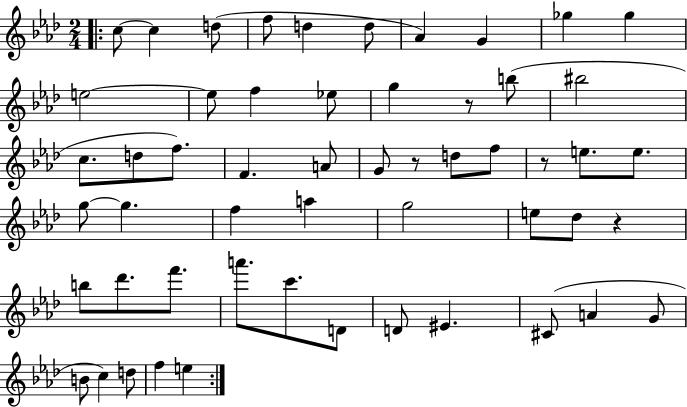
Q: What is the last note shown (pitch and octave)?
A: E5